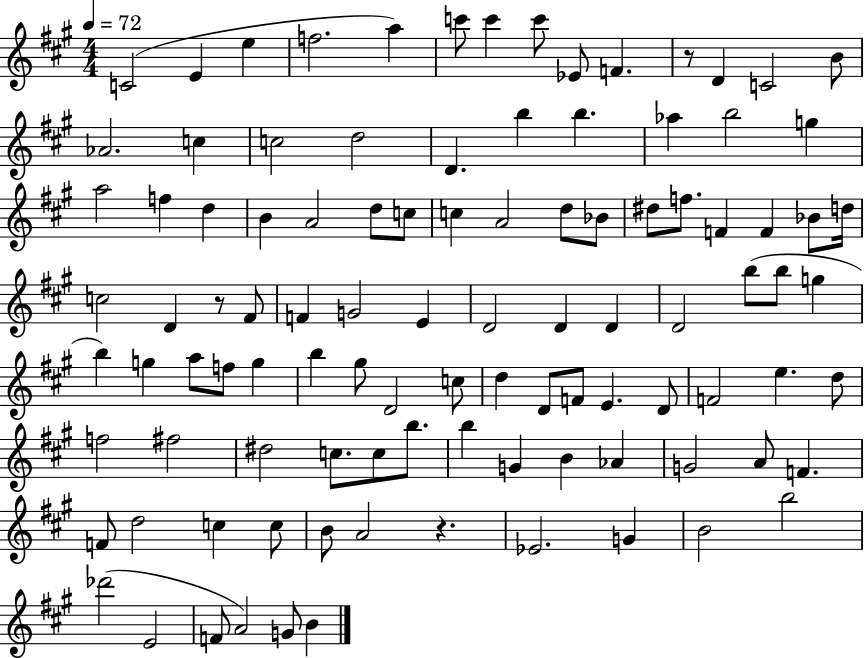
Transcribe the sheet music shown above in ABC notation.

X:1
T:
M:4/4
L:1/8
Q:1/4=72
K:A
(=C4 E2 e2 | =f6 a2) | =c' =c'2 =c' _E =F3 | z D2 =C4 B |
_A6 =c2 | =c4 d4 | D3 b2 b3 | _a2 b4 =g2 |
a4 =f2 d2 | B2 A4 d =c | =c2 A4 d _B | ^d =f3/2 =F2 =F2 _B =d/2 |
=c4 D2 z F | =F2 =G4 E2 | D4 D2 D2 | D4 (b b =g2 |
b2) =g2 a =f =g2 | b2 g D4 =c | d2 D =F E3 D | =F4 e3 d |
=f4 ^f4 | ^d4 =c3/2 =c b3/2 | b2 =G2 B2 _A2 | =G4 A =F3 |
=F d4 =c2 =c | B A4 z3 | _E6 =G2 | B4 b4 |
(_d'4 E4 | =F A4) =G B2 |]